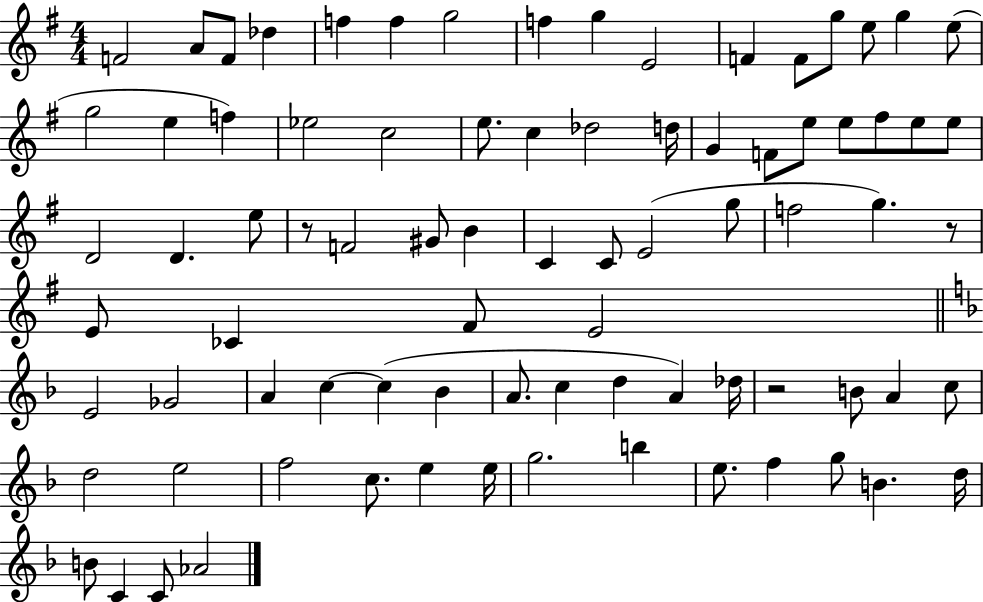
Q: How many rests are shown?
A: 3